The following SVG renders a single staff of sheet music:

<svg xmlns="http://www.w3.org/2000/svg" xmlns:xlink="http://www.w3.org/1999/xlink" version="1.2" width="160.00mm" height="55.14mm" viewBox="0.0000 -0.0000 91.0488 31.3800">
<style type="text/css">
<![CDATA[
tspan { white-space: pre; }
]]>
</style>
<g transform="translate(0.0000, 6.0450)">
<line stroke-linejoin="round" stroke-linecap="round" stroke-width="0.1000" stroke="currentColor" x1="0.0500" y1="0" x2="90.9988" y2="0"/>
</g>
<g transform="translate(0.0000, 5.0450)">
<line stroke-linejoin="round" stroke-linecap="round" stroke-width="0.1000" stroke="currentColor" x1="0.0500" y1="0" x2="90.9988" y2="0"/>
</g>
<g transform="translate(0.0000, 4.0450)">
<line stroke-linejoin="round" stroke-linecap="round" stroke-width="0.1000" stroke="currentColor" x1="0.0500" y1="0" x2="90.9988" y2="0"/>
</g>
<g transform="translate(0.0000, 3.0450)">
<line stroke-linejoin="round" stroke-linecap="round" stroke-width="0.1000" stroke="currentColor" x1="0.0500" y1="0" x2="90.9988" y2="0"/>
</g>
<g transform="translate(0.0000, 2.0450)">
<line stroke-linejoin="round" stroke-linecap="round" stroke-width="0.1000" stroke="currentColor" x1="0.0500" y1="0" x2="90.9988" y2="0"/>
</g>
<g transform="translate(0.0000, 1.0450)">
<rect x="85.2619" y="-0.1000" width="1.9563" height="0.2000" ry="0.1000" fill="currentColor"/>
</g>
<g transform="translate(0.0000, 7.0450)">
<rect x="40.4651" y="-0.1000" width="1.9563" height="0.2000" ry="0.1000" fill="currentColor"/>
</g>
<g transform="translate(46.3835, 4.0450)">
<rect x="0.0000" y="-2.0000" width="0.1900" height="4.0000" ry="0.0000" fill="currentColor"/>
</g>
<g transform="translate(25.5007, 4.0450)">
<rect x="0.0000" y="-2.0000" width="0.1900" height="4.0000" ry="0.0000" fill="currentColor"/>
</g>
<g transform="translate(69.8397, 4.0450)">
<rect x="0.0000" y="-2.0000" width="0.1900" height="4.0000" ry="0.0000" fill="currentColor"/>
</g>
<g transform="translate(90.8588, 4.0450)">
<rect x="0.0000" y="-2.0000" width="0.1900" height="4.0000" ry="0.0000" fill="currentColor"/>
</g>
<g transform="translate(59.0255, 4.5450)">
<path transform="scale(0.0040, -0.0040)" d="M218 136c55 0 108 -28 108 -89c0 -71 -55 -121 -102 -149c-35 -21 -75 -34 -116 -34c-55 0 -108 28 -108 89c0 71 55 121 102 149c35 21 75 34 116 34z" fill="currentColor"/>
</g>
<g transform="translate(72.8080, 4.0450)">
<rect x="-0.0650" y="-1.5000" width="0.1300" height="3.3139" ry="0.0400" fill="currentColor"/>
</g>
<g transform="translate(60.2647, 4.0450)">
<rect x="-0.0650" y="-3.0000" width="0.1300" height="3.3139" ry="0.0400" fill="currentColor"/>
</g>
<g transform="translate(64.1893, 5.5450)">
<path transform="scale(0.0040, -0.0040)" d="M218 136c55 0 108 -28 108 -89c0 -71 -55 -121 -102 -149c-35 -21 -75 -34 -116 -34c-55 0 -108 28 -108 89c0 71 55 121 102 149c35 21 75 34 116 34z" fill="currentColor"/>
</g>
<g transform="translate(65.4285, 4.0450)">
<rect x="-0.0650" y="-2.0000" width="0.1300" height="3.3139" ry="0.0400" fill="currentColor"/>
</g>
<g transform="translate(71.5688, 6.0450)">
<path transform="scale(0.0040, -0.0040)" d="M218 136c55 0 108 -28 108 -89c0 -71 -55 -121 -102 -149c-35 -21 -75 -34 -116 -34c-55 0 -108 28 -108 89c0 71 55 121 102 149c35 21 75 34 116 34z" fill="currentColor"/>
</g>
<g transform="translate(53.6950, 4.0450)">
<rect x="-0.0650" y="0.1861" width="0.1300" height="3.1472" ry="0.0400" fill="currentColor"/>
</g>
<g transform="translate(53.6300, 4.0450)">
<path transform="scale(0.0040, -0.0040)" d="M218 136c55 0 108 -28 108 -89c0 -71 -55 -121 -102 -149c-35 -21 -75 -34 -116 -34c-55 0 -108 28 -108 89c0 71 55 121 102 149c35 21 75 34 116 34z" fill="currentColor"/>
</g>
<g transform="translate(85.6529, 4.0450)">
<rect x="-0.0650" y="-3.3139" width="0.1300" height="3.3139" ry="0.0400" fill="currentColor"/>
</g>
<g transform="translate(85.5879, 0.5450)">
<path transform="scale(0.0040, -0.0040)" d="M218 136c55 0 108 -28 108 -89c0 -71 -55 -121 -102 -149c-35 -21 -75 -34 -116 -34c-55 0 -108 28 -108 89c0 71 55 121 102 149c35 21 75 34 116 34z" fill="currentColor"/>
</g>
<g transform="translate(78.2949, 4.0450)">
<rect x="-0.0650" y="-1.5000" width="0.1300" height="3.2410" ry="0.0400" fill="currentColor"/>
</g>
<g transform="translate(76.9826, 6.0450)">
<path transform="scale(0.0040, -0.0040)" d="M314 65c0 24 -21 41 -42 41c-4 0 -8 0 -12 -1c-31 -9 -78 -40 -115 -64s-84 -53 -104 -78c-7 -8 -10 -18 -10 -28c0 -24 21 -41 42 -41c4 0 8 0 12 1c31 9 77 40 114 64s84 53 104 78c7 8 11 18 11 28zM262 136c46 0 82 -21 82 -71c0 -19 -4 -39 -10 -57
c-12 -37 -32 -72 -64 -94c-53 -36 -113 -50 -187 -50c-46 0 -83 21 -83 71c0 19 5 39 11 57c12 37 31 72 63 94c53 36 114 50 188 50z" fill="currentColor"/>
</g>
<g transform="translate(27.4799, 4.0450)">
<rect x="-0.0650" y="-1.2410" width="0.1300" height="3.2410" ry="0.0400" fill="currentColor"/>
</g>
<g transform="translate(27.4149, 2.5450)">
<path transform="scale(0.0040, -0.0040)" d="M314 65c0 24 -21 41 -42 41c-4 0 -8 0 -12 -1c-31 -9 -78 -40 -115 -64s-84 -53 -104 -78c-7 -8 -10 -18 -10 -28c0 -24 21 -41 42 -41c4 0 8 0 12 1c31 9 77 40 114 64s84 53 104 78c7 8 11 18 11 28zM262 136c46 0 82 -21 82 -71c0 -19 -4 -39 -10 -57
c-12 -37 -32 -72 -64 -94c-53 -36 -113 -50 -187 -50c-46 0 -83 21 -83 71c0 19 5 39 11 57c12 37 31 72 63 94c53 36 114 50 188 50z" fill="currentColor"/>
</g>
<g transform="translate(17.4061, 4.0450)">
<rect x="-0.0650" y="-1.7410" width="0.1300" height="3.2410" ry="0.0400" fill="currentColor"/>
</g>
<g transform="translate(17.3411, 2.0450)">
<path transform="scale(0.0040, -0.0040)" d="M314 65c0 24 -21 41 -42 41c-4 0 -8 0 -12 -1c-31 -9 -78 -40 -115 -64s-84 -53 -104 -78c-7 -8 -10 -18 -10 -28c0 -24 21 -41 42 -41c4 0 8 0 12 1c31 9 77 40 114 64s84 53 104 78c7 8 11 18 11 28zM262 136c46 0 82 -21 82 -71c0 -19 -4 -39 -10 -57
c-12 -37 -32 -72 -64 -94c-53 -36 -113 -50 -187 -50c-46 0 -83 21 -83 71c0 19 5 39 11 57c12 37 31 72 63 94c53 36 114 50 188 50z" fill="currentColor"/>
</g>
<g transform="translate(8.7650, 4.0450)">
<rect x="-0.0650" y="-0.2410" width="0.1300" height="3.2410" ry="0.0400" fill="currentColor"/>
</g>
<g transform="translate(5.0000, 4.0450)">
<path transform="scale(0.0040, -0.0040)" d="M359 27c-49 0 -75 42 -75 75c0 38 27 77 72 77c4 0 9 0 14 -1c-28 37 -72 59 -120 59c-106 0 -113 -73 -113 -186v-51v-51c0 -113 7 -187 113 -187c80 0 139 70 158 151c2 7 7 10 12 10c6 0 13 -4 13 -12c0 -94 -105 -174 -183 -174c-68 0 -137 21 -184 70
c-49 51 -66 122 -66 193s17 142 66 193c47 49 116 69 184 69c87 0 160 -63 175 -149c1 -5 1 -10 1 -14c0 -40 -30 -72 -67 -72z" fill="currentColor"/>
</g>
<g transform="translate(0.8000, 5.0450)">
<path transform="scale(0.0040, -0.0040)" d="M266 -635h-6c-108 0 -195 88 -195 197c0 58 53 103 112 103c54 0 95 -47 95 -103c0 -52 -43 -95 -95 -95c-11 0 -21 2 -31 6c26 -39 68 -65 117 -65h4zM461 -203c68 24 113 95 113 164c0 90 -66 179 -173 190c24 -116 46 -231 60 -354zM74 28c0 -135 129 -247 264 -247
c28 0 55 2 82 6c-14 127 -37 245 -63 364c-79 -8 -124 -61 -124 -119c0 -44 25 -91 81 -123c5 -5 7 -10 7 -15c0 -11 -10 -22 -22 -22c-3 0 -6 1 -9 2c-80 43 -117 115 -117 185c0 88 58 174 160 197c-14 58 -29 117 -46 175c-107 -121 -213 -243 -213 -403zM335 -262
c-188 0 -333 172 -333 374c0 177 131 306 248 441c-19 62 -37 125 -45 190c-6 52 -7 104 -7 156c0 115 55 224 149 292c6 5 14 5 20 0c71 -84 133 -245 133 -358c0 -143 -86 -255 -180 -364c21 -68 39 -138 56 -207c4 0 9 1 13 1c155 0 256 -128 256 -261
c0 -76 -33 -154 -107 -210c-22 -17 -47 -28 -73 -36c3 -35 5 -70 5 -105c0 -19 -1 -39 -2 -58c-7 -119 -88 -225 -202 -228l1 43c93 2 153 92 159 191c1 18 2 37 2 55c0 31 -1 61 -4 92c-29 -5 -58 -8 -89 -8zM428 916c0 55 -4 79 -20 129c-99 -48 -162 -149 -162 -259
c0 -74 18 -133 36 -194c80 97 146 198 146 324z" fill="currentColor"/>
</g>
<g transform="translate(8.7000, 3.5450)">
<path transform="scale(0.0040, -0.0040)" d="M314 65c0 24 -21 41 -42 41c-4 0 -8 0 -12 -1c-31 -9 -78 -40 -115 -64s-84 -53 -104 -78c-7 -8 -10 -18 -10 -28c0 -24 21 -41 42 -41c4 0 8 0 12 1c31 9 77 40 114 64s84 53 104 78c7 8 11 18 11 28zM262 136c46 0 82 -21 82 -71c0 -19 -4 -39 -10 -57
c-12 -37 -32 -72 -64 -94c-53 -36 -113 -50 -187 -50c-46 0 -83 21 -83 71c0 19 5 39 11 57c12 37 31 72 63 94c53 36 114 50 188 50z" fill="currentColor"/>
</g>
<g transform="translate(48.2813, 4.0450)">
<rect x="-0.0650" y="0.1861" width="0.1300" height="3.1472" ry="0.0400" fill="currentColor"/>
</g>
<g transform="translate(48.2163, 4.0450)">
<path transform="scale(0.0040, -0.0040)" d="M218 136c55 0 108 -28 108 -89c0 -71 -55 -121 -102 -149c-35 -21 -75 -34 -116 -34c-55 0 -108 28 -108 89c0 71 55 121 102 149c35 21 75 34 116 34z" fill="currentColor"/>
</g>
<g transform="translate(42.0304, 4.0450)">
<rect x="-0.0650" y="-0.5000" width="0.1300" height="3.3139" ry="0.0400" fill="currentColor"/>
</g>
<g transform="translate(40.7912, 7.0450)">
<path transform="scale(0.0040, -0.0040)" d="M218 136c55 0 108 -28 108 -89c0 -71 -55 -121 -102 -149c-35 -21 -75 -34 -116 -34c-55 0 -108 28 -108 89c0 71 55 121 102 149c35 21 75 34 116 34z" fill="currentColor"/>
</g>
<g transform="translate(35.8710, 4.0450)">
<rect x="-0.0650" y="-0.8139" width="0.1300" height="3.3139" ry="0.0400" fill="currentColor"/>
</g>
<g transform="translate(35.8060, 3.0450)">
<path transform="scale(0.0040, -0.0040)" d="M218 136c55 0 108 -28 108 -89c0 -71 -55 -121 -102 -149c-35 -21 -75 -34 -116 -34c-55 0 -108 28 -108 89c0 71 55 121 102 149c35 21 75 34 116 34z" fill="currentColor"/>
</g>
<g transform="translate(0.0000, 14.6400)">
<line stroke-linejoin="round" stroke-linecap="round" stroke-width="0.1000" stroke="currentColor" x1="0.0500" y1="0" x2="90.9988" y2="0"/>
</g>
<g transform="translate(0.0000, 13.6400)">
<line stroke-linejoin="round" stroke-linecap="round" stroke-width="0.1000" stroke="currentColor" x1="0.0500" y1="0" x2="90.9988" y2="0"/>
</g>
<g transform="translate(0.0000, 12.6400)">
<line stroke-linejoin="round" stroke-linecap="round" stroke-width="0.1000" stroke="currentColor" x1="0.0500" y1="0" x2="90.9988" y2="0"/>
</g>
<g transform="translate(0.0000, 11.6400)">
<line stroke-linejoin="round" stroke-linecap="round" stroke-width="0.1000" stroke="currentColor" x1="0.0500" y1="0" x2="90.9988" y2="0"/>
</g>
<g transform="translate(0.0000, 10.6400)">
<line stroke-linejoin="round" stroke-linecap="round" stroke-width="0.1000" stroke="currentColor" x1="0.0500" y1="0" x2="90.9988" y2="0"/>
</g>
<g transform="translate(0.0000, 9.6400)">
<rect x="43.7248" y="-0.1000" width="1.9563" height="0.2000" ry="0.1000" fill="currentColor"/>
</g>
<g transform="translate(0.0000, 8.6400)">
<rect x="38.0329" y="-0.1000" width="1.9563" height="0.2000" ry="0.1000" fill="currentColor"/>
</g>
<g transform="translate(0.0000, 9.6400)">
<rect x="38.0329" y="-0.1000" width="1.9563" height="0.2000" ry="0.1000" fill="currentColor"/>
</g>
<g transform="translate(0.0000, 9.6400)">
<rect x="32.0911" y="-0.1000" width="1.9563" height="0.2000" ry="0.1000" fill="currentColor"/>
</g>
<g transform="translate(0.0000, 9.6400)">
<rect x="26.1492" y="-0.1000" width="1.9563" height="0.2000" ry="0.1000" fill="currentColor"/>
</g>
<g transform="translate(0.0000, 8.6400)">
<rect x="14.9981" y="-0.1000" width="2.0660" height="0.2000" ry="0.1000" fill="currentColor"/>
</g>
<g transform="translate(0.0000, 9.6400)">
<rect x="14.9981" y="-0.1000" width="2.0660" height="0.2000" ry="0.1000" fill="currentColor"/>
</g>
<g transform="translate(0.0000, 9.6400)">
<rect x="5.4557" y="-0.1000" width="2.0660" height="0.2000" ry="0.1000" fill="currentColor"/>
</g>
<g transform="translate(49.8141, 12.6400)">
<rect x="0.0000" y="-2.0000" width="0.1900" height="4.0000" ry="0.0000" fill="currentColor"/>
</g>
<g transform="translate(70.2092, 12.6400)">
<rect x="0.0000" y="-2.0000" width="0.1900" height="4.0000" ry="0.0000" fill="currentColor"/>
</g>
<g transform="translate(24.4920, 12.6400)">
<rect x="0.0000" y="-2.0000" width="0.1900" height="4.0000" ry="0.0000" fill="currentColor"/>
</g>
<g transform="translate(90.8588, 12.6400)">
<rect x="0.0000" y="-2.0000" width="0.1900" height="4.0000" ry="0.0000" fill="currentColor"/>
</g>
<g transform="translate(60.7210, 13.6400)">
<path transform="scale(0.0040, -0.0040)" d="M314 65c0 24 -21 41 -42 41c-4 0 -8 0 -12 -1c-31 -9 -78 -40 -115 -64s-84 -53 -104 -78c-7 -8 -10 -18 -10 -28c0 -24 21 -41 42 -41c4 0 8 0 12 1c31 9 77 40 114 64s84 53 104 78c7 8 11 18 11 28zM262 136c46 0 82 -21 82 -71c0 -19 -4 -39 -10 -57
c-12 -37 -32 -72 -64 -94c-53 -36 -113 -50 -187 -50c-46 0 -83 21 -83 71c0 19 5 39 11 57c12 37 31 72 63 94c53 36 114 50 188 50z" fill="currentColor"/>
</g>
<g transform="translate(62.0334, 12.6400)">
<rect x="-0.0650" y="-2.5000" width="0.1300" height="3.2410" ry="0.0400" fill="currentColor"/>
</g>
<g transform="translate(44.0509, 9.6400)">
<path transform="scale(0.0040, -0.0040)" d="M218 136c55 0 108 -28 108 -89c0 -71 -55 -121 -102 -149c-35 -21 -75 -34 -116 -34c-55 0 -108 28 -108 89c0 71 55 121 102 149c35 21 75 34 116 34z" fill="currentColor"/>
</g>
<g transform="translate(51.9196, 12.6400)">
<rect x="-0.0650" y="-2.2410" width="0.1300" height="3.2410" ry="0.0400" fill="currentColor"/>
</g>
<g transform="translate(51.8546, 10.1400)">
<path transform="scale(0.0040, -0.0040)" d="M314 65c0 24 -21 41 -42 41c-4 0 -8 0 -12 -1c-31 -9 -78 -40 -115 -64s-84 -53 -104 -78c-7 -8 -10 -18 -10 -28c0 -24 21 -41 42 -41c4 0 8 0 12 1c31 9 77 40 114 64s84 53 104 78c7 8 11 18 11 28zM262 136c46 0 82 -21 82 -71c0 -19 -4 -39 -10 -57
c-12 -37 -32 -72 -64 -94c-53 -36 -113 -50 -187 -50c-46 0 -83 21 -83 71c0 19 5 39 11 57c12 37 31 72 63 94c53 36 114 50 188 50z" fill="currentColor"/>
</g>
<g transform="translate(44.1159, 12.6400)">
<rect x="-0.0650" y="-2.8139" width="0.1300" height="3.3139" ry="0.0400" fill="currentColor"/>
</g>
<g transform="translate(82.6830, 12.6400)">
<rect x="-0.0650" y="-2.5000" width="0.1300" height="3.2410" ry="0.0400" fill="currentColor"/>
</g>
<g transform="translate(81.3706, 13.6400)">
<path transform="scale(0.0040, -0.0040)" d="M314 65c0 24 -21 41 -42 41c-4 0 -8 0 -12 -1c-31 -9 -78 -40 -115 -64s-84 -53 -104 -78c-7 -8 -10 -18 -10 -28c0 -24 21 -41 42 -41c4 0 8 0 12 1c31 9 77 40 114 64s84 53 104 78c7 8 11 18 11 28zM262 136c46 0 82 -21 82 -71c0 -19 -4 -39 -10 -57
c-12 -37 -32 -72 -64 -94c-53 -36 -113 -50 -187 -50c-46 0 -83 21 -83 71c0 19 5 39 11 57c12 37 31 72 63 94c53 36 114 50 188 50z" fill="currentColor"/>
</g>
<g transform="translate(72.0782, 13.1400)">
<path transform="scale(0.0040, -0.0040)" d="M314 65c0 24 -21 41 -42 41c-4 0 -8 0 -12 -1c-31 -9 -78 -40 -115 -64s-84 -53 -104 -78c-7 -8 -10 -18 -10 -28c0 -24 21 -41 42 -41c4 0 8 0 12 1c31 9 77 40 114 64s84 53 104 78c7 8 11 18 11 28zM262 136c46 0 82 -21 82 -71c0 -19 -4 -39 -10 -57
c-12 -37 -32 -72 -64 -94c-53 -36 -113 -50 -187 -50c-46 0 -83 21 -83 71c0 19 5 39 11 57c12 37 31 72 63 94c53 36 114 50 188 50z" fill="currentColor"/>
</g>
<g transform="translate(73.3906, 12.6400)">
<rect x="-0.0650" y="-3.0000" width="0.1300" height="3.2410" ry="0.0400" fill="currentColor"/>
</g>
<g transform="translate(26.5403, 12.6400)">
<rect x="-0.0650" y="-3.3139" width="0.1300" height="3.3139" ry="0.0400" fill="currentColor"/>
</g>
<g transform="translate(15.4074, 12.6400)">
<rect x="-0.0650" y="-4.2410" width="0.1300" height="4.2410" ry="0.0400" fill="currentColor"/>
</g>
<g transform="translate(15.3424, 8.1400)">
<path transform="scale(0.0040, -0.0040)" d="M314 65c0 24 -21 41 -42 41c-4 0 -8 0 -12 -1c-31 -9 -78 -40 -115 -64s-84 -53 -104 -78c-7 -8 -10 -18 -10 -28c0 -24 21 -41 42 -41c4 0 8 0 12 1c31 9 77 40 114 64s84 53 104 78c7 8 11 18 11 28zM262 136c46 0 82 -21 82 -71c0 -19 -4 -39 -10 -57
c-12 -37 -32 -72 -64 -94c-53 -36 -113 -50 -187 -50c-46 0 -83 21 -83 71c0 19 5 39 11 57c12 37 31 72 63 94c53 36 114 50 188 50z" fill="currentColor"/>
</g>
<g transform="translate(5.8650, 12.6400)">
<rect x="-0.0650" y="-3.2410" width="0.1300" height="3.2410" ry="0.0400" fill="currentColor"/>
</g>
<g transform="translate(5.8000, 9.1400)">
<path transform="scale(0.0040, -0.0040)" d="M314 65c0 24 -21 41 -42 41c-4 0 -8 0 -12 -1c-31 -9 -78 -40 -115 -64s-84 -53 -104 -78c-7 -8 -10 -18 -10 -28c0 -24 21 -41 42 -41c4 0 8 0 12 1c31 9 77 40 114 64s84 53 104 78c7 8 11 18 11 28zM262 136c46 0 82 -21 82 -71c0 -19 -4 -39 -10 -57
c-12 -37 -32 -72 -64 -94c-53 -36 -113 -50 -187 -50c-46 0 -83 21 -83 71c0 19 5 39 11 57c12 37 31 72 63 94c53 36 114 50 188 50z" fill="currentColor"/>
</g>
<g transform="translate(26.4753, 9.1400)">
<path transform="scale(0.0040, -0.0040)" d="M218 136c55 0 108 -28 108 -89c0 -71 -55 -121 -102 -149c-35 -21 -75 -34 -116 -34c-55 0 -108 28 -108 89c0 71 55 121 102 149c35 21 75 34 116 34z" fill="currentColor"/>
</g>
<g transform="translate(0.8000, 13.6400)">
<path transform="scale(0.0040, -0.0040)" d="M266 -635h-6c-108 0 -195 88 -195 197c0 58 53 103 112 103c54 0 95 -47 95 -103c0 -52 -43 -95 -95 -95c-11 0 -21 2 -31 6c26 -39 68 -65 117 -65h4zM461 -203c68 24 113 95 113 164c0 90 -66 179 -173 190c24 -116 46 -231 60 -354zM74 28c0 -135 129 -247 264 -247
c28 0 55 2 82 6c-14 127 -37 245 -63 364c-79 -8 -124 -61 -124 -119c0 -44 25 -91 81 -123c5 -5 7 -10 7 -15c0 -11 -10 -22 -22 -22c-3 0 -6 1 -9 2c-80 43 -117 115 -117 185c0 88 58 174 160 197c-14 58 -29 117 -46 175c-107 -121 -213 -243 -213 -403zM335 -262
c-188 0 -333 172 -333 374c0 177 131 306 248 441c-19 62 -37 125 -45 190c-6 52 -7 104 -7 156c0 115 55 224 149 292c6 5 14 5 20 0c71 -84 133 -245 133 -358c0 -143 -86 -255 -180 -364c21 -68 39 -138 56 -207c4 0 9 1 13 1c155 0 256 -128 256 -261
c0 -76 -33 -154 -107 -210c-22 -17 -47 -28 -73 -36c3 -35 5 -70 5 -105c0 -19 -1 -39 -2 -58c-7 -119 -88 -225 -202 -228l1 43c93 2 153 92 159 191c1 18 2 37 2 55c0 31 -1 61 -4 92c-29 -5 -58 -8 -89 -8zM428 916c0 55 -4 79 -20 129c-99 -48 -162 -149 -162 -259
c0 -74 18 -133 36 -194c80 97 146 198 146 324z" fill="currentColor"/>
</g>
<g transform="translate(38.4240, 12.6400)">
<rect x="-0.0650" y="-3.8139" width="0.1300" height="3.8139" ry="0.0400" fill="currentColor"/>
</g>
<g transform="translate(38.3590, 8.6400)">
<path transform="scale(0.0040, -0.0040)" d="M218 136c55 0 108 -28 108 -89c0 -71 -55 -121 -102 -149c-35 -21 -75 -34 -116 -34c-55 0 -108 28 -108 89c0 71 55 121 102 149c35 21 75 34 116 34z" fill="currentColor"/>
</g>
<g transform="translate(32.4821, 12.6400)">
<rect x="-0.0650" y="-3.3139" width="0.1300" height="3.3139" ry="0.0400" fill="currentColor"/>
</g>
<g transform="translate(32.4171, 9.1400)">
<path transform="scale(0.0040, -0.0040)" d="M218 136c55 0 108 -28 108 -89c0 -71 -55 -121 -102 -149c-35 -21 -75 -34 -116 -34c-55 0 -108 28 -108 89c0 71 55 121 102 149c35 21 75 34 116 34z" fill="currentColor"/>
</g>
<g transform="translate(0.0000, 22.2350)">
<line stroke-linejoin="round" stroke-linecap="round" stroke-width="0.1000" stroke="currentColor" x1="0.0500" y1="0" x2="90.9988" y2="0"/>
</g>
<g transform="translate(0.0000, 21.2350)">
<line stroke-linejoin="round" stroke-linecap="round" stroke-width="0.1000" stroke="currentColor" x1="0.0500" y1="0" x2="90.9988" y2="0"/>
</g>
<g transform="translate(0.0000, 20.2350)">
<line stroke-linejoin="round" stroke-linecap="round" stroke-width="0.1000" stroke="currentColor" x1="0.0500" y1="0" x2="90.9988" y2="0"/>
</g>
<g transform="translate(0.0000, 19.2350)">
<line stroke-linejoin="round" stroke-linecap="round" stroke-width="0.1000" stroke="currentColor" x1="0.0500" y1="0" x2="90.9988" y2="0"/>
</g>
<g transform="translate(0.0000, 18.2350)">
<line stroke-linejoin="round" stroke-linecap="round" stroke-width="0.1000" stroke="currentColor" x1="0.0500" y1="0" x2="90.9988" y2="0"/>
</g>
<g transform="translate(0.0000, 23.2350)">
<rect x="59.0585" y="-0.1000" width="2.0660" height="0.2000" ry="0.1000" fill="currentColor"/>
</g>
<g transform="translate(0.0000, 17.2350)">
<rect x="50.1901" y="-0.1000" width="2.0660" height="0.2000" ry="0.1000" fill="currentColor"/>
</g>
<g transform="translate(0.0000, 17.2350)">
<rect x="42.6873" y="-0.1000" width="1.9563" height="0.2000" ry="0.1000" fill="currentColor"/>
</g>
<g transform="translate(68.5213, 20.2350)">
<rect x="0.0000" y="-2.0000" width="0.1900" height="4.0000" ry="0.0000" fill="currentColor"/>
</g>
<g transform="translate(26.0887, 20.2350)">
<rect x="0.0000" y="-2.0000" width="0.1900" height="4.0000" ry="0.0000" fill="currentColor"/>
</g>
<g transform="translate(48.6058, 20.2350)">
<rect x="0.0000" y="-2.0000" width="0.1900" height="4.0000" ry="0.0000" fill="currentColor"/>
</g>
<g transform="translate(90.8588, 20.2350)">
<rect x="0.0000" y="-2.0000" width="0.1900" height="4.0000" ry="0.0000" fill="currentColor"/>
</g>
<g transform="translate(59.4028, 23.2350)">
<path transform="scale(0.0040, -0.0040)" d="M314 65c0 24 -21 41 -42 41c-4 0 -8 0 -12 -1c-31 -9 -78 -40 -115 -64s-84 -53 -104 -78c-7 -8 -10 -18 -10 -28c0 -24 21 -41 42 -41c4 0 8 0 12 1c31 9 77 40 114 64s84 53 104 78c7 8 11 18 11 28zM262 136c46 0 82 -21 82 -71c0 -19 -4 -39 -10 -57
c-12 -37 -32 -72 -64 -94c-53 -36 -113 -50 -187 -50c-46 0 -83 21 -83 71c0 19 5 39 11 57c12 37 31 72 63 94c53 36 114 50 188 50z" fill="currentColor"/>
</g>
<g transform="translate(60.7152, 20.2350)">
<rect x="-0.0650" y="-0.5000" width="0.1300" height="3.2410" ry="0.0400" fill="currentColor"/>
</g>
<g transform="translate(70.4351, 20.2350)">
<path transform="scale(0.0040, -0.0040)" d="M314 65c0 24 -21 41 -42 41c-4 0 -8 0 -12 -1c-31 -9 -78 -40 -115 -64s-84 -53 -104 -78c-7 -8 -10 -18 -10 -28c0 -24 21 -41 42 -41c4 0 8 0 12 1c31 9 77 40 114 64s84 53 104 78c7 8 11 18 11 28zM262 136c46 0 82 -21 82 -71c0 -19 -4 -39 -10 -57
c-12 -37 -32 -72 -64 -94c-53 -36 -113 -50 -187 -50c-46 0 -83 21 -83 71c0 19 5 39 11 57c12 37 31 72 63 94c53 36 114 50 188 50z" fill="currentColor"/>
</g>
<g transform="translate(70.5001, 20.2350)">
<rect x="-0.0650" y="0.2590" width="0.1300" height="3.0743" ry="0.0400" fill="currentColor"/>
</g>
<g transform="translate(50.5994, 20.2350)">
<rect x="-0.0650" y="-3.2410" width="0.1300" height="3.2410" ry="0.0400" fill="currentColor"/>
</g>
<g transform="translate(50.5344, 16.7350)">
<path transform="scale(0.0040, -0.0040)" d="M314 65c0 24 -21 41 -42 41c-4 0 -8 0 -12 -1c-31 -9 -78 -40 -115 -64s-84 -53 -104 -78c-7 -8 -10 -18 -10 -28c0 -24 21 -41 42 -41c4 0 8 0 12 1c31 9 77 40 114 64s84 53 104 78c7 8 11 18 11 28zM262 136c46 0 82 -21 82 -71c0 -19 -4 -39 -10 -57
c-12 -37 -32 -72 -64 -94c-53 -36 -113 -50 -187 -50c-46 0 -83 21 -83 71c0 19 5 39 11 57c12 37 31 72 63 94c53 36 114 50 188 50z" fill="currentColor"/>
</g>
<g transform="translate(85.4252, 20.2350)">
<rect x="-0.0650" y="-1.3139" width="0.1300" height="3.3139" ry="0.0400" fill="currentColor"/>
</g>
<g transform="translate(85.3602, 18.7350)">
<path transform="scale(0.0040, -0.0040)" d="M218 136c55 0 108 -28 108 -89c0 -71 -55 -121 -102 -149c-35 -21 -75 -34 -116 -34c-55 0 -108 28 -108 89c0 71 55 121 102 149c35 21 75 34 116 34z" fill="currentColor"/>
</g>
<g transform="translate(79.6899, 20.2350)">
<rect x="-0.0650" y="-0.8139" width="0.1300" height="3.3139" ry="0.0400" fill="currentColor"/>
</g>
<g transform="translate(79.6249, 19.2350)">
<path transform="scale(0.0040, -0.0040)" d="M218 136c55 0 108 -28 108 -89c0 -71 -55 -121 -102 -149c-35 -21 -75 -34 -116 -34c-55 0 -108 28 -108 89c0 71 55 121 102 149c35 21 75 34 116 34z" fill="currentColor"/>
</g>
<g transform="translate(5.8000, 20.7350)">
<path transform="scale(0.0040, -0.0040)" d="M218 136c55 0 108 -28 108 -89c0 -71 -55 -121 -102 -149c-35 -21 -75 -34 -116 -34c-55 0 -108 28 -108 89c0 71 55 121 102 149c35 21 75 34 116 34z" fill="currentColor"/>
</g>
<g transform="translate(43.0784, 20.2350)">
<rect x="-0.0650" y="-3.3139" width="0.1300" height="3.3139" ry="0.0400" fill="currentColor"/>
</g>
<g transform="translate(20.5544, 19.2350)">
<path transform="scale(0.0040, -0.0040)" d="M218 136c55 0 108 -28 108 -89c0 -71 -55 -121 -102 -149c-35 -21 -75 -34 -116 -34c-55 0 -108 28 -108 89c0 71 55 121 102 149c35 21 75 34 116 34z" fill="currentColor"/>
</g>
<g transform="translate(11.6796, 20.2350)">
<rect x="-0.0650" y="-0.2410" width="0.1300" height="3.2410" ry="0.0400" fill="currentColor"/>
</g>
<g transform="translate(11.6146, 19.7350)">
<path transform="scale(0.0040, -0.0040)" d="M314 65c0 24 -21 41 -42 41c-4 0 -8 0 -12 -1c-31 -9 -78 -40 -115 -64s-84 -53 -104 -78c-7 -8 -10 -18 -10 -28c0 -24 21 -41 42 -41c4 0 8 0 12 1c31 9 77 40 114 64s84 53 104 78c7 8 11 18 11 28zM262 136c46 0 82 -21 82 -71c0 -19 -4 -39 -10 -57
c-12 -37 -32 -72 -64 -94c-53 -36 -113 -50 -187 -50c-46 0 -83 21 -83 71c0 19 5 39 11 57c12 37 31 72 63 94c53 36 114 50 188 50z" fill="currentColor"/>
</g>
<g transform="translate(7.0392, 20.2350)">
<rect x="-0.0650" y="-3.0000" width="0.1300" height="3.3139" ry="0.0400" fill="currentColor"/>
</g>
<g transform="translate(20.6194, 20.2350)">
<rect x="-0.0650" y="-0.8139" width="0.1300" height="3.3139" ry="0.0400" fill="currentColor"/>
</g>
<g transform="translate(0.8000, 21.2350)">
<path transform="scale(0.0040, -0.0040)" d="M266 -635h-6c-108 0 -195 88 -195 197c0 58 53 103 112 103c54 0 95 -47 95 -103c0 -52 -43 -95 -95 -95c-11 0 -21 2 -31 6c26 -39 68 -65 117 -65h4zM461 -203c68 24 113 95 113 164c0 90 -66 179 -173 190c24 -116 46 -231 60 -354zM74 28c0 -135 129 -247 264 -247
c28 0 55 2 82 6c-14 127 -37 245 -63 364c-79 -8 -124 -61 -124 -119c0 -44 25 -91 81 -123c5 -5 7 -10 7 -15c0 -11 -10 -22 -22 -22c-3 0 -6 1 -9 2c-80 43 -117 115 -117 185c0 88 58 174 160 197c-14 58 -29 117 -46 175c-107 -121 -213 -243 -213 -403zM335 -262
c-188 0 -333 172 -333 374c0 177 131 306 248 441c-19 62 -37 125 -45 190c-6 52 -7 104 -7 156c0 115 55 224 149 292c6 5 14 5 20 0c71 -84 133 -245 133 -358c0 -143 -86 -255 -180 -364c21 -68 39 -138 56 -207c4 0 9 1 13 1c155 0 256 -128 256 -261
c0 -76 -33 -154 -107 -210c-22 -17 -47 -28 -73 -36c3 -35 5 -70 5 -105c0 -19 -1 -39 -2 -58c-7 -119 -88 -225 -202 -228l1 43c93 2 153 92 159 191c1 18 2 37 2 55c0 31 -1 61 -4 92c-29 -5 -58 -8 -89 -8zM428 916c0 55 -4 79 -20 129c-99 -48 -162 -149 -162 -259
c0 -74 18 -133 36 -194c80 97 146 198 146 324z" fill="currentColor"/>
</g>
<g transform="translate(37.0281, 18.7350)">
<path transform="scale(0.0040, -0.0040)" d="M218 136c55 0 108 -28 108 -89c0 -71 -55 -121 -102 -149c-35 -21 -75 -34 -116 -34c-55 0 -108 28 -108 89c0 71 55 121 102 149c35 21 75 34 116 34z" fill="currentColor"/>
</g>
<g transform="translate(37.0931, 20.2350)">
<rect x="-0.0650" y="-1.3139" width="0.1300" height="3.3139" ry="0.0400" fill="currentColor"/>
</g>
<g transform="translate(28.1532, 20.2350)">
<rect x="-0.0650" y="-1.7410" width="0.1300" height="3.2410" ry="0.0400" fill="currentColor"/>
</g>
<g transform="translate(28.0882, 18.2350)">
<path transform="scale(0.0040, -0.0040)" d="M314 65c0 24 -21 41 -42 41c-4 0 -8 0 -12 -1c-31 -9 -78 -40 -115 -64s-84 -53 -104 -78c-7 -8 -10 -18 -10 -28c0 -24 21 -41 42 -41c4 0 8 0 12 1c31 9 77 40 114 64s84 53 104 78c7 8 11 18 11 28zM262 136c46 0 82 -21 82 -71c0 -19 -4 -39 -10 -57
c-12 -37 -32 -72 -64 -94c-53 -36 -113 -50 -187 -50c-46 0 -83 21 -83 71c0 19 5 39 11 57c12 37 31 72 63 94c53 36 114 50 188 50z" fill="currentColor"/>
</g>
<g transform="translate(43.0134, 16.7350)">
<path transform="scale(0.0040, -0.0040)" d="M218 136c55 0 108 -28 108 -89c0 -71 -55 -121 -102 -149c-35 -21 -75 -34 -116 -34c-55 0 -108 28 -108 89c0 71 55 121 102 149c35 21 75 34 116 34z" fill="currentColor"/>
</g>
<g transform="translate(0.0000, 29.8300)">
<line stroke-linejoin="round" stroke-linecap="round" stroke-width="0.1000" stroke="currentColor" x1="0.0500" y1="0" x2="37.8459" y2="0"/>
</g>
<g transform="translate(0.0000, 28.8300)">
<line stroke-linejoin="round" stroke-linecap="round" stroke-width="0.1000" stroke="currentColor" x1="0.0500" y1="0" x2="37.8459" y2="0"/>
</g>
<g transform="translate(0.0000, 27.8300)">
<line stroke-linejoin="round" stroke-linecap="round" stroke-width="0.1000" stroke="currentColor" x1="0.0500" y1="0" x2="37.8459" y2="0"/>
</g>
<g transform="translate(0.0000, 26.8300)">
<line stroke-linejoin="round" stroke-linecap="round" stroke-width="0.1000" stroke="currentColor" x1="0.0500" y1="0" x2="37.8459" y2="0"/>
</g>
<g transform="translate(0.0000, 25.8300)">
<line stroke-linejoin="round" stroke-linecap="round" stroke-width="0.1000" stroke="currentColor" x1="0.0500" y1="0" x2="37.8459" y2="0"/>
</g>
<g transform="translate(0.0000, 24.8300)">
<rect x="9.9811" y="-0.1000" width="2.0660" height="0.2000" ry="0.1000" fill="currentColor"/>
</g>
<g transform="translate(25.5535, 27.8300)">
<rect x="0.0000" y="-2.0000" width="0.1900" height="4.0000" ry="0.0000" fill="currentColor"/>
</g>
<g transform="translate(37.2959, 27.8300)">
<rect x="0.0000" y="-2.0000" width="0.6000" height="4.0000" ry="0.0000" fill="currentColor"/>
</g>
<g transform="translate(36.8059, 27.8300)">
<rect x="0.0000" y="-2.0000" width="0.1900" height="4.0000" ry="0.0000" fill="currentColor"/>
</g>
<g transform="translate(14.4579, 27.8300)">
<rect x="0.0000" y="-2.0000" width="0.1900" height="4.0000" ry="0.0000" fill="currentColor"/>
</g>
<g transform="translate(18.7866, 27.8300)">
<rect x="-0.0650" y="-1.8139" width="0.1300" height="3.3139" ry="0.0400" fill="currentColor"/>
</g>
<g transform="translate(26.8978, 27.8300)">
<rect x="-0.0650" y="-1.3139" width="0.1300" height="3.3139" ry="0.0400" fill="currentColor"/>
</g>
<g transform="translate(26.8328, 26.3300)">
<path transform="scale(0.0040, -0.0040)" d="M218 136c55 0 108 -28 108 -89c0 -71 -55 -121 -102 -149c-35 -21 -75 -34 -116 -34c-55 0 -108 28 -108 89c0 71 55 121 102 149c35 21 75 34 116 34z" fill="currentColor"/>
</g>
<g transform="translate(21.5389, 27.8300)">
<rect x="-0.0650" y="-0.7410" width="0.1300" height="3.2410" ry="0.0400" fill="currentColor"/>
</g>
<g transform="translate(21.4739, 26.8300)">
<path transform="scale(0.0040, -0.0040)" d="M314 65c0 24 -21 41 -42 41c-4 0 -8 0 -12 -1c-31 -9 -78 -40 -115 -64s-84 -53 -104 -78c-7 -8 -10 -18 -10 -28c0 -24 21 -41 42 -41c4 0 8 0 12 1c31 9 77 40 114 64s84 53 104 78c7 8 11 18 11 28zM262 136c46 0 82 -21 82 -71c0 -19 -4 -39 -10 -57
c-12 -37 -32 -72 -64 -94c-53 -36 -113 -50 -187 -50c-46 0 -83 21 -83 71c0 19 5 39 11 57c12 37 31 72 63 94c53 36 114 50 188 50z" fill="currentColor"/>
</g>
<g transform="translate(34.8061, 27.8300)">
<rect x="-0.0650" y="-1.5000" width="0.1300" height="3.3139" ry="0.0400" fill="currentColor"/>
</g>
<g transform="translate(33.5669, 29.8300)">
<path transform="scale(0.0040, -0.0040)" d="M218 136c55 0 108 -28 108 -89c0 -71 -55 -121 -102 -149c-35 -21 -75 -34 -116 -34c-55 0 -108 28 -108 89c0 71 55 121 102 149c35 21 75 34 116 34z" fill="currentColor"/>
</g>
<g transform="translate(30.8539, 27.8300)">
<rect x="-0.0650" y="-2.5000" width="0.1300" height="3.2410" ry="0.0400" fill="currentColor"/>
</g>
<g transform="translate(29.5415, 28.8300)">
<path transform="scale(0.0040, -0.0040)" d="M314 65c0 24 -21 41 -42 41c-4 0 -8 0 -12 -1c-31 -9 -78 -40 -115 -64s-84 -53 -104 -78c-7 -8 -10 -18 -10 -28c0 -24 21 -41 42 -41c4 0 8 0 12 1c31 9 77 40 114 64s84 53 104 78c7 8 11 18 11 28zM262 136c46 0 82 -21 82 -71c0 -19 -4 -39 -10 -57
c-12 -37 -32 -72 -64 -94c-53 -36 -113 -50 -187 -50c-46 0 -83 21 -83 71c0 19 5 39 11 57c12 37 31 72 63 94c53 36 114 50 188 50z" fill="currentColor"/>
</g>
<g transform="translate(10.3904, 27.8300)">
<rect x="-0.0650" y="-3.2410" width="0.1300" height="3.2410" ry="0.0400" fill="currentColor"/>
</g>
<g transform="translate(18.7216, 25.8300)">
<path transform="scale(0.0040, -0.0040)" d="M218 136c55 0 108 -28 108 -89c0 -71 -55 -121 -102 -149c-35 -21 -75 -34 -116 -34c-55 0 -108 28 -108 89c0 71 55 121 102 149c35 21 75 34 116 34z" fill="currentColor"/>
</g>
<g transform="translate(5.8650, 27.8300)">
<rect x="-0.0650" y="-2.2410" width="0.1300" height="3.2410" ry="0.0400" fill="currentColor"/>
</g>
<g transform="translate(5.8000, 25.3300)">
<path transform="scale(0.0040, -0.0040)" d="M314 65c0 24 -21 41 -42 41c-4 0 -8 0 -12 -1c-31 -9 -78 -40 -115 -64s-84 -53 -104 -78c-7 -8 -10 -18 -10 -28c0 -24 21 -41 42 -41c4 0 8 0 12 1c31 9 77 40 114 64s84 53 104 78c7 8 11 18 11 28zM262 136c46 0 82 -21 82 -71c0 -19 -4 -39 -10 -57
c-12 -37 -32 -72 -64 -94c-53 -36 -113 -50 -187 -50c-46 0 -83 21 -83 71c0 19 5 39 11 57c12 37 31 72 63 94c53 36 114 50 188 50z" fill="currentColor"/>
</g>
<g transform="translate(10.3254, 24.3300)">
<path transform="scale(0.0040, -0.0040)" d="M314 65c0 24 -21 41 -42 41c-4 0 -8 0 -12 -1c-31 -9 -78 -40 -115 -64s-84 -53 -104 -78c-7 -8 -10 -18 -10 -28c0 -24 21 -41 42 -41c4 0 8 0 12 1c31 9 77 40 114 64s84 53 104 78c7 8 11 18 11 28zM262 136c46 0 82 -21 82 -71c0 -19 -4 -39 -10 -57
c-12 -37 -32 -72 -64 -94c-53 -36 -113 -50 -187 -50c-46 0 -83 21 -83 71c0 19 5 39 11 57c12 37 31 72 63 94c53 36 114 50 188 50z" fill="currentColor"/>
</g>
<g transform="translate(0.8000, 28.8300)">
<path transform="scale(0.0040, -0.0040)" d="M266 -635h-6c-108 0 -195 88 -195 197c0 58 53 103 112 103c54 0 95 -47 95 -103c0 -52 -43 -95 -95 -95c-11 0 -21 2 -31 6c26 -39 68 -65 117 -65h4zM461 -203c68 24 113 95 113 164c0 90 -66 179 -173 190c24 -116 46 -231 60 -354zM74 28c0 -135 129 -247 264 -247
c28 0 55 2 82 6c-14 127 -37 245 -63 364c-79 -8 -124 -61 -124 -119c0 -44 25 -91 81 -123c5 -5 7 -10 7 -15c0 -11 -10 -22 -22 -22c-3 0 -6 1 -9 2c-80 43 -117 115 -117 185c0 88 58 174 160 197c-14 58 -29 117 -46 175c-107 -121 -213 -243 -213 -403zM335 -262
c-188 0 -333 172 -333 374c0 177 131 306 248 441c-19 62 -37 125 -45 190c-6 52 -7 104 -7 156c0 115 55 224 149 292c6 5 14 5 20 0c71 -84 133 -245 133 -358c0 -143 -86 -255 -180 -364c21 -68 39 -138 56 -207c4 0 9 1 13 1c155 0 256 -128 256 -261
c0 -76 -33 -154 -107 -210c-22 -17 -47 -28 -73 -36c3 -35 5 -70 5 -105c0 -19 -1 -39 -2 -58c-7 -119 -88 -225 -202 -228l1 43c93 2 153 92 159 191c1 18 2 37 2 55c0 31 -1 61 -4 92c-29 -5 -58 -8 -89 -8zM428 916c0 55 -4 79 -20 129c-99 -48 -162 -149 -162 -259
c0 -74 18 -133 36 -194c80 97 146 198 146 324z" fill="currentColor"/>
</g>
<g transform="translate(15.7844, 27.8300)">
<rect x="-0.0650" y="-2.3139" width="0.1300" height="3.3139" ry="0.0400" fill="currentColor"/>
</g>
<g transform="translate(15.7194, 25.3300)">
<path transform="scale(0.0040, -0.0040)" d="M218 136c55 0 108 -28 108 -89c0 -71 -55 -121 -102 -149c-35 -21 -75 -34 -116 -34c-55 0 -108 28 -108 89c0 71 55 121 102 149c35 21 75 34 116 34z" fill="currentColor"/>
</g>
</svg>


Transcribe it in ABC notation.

X:1
T:
M:C
L:1/8
K:C
c4 f4 | e4 d2 C2 | B2 B2 A2 F2 | E2 E4 b2 |
b4 d'4 | b2 b2 c'2 a2 | g4 G4 | A4 G4 |
A2 c4 d2 | f4 e2 b2 | b4 C4 | B4 d2 e2 |
g4 b4 | g2 f2 d4 | e2 G4 E2 |]